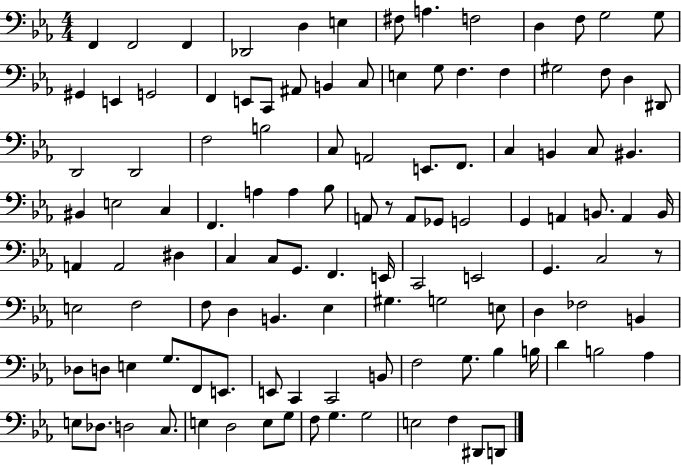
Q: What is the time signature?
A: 4/4